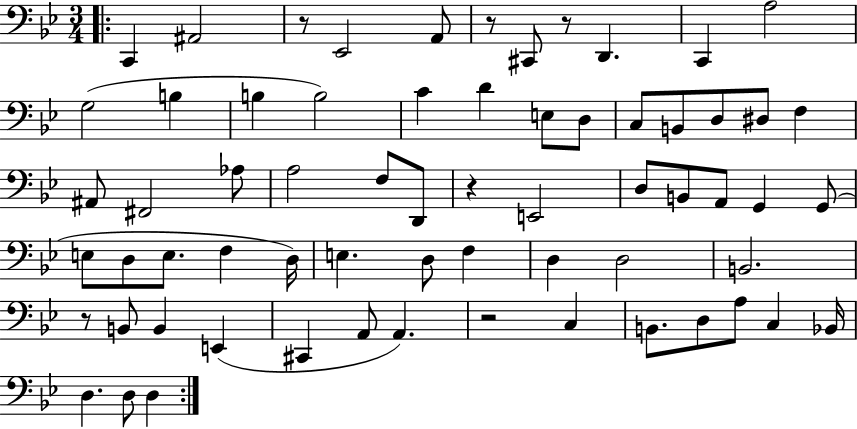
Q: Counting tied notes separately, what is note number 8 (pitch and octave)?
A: A3